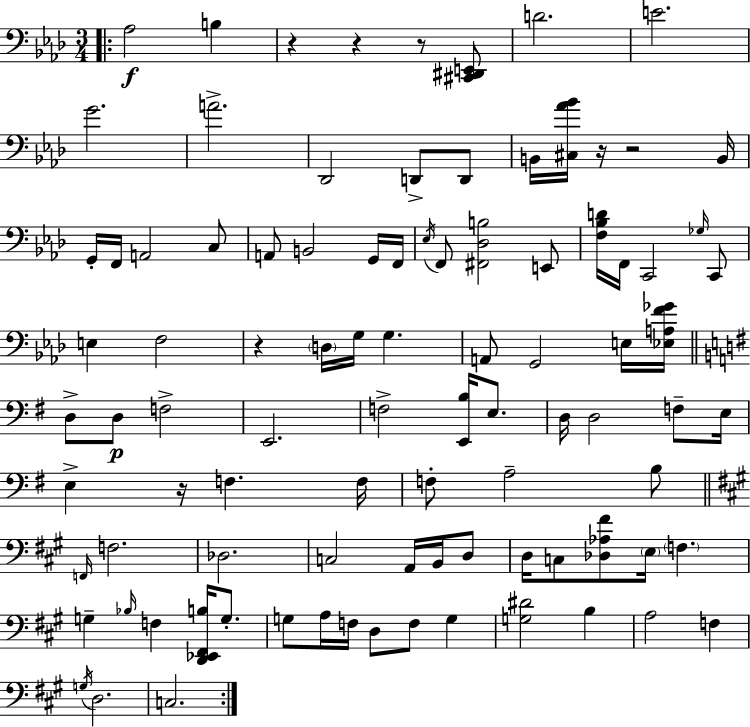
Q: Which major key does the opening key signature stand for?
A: Ab major